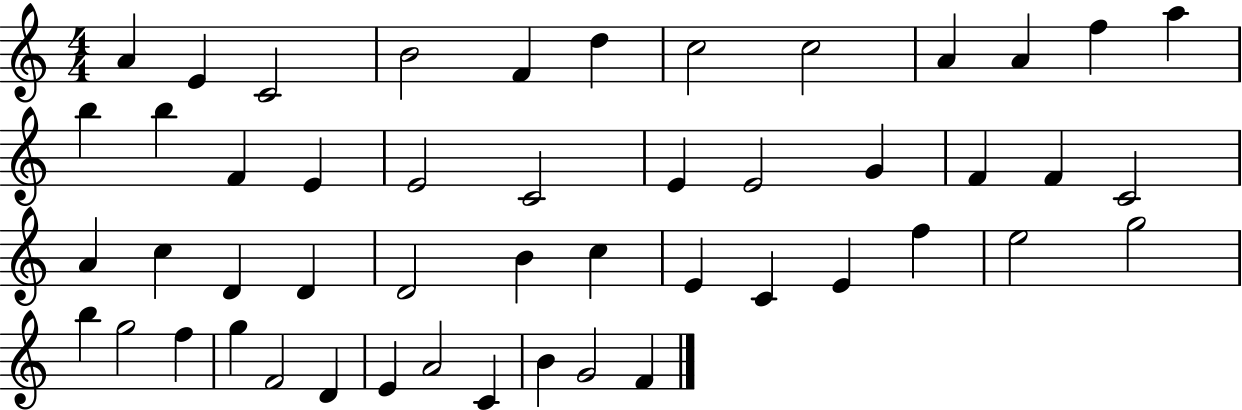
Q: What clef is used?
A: treble